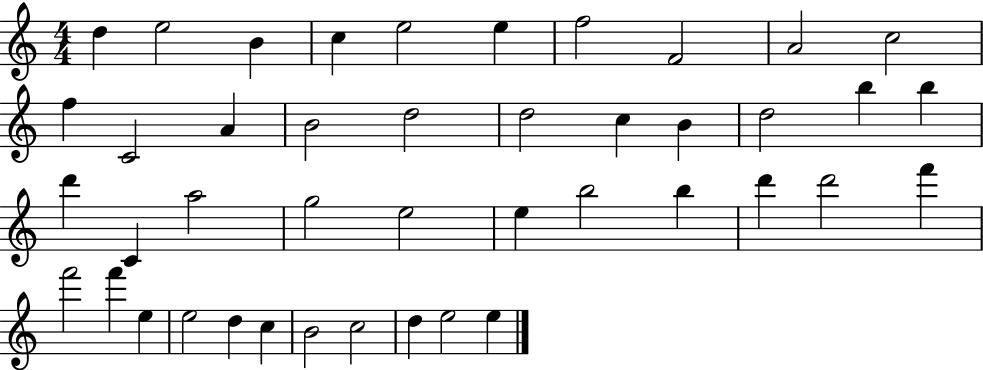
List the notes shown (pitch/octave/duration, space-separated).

D5/q E5/h B4/q C5/q E5/h E5/q F5/h F4/h A4/h C5/h F5/q C4/h A4/q B4/h D5/h D5/h C5/q B4/q D5/h B5/q B5/q D6/q C4/q A5/h G5/h E5/h E5/q B5/h B5/q D6/q D6/h F6/q F6/h F6/q E5/q E5/h D5/q C5/q B4/h C5/h D5/q E5/h E5/q